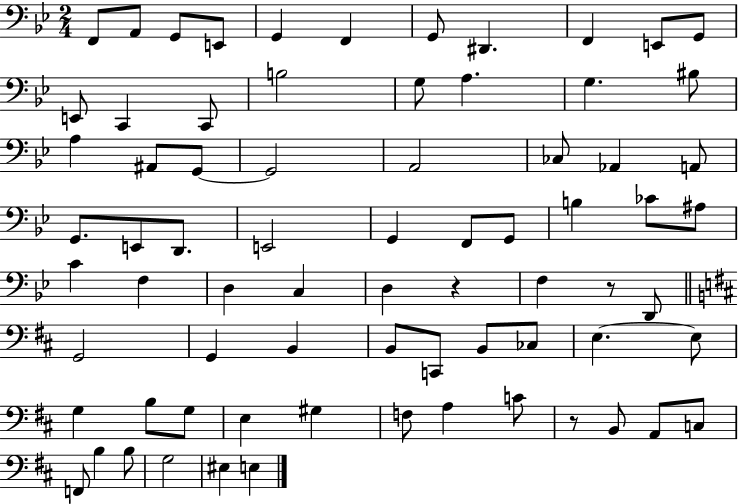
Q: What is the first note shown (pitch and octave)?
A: F2